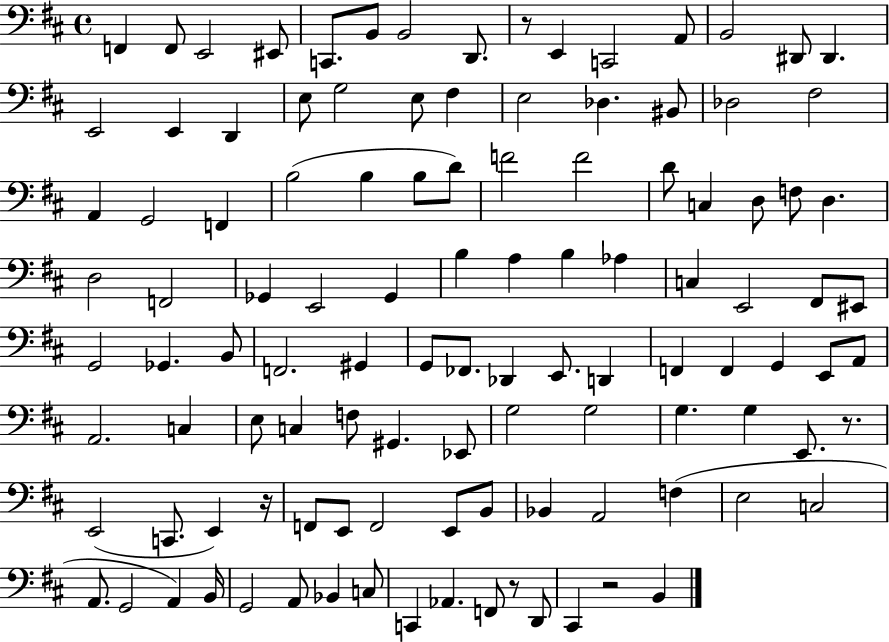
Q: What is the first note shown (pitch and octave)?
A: F2